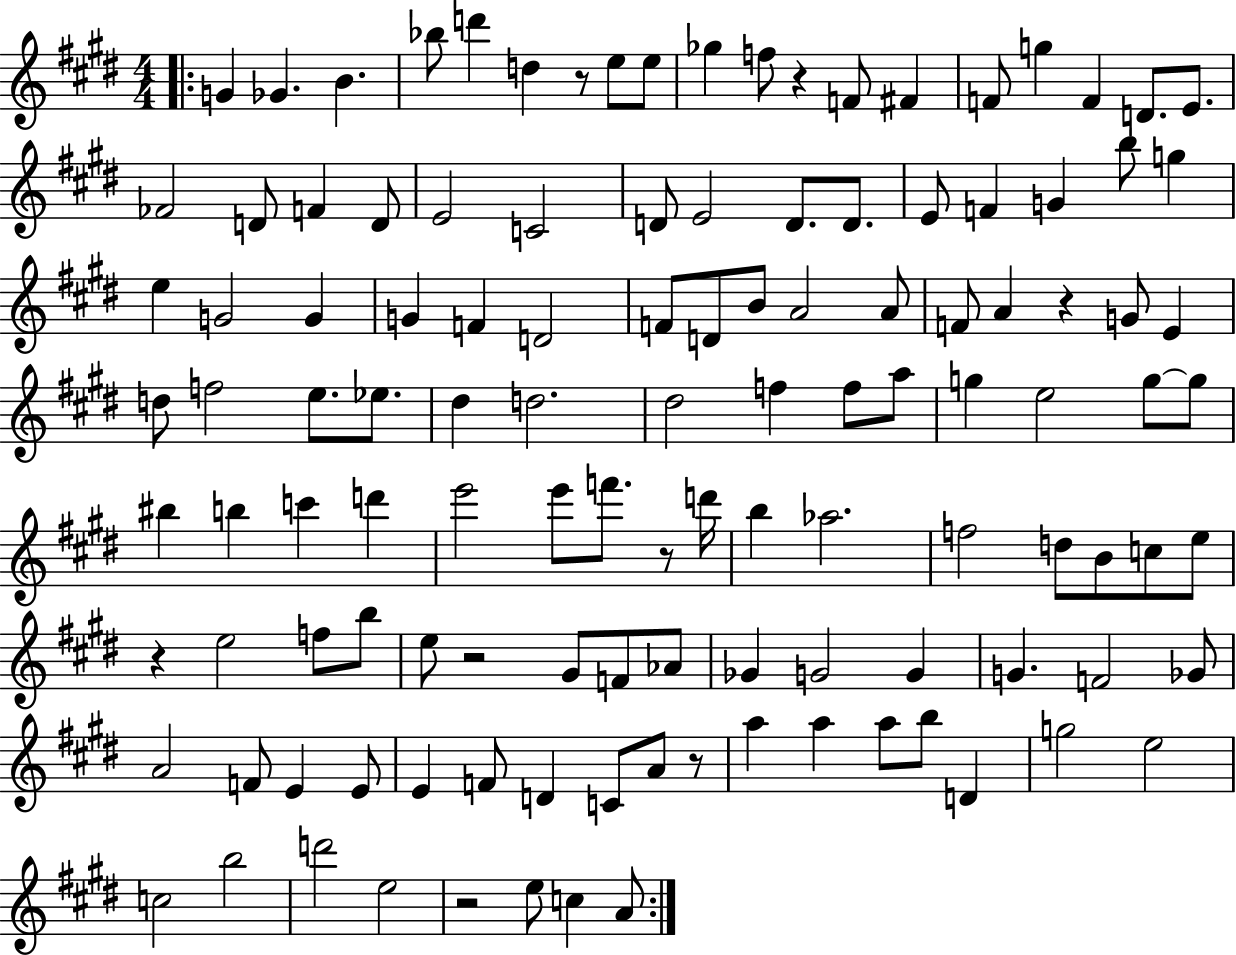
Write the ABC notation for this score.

X:1
T:
M:4/4
L:1/8
K:E
|: =G2 _G3 B3 | _b =d'2 =d2 z e e | _g2 =f z2 =F ^F2 | =F =g2 =F2 =D3/2 E3/2 |
_F4 =D =F2 =D | E4 =C4 | =D E4 =D3/2 =D3/2 | E =F2 =G2 b =g2 |
e2 =G4 =G2 | =G2 =F2 =D4 | =F =D B A4 A | =F A2 z2 =G E2 |
=d =f4 e3/2 _e3/2 | d2 =d6 | d4 =f2 =f a | =g2 e4 =g- =g |
^b2 =b2 =c'2 =d'2 | e'4 e' =f'3/2 z =d'/2 | b2 _a6 | =f4 =d B =c e |
z2 e4 =f b | e z4 G =F _A | _G2 =G4 =G2 | =G3 =F4 _G |
A4 =F E2 E | E2 =F =D2 =C A z | a2 a2 a b =D2 | =g4 e4 |
=c4 b4 | =d'4 e4 | z4 e =c2 A :|